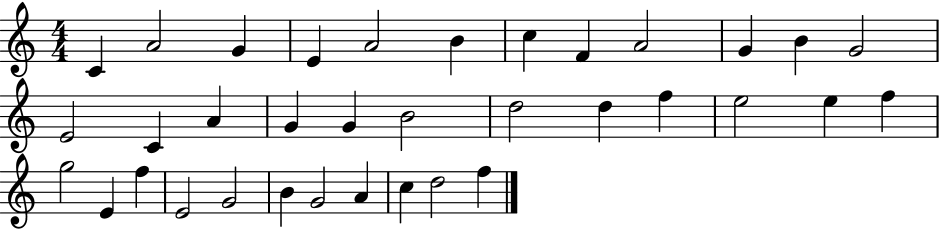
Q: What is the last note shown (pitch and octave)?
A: F5